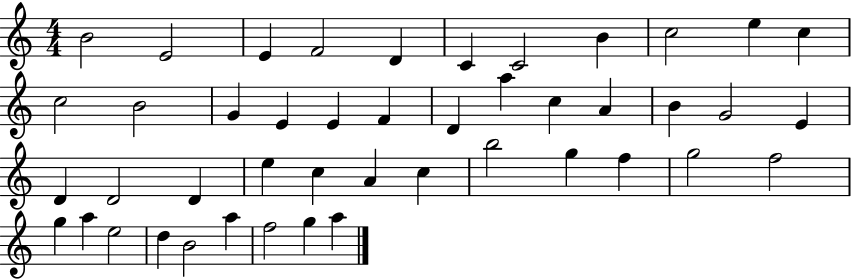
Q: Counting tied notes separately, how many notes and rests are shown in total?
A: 45